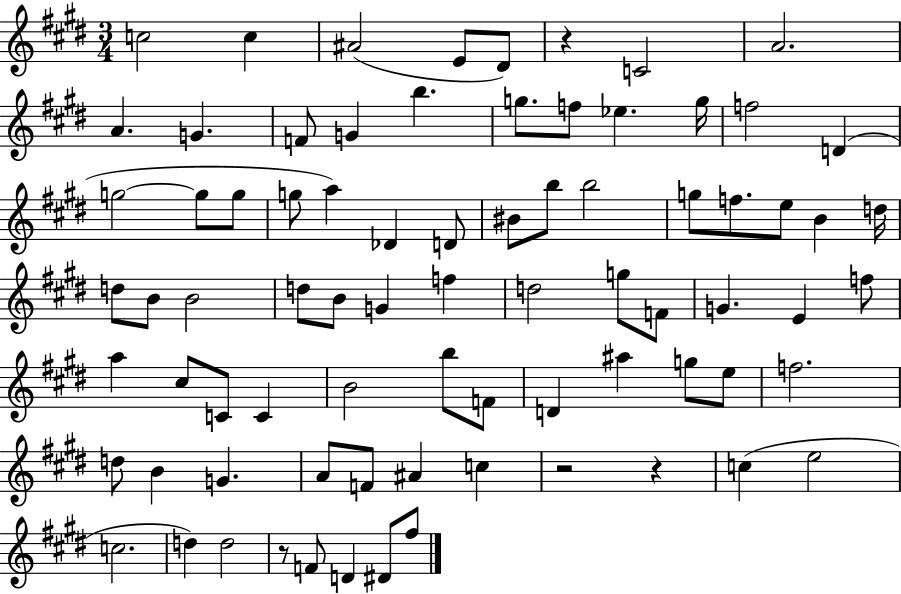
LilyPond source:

{
  \clef treble
  \numericTimeSignature
  \time 3/4
  \key e \major
  c''2 c''4 | ais'2( e'8 dis'8) | r4 c'2 | a'2. | \break a'4. g'4. | f'8 g'4 b''4. | g''8. f''8 ees''4. g''16 | f''2 d'4( | \break g''2~ g''8 g''8 | g''8 a''4) des'4 d'8 | bis'8 b''8 b''2 | g''8 f''8. e''8 b'4 d''16 | \break d''8 b'8 b'2 | d''8 b'8 g'4 f''4 | d''2 g''8 f'8 | g'4. e'4 f''8 | \break a''4 cis''8 c'8 c'4 | b'2 b''8 f'8 | d'4 ais''4 g''8 e''8 | f''2. | \break d''8 b'4 g'4. | a'8 f'8 ais'4 c''4 | r2 r4 | c''4( e''2 | \break c''2. | d''4) d''2 | r8 f'8 d'4 dis'8 fis''8 | \bar "|."
}